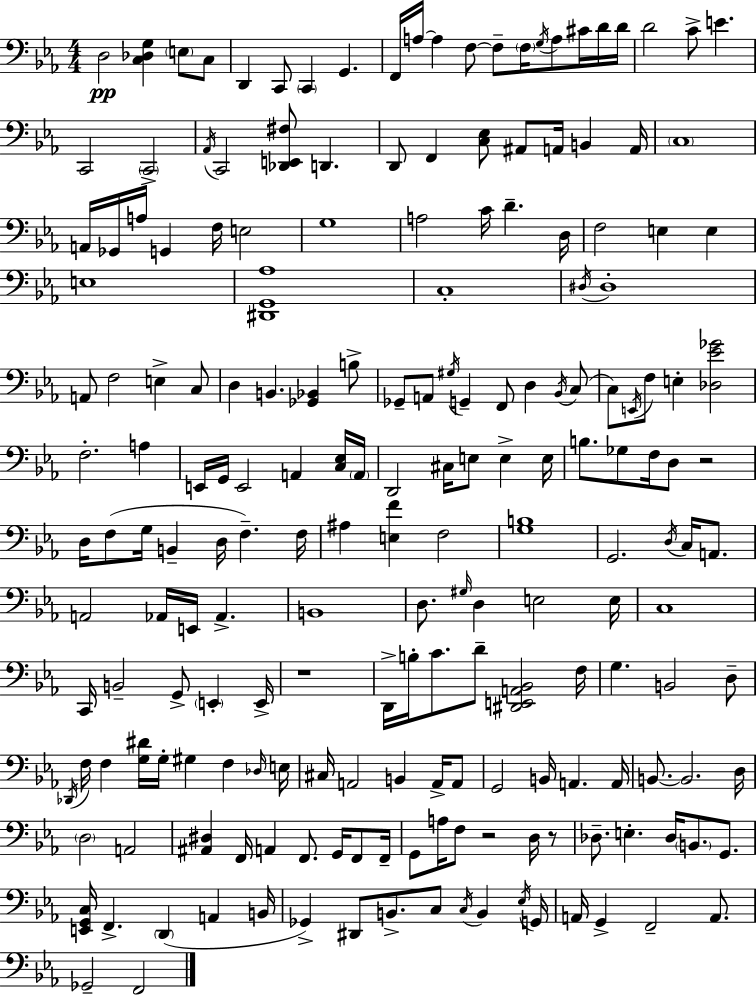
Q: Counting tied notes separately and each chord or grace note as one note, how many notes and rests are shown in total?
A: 195